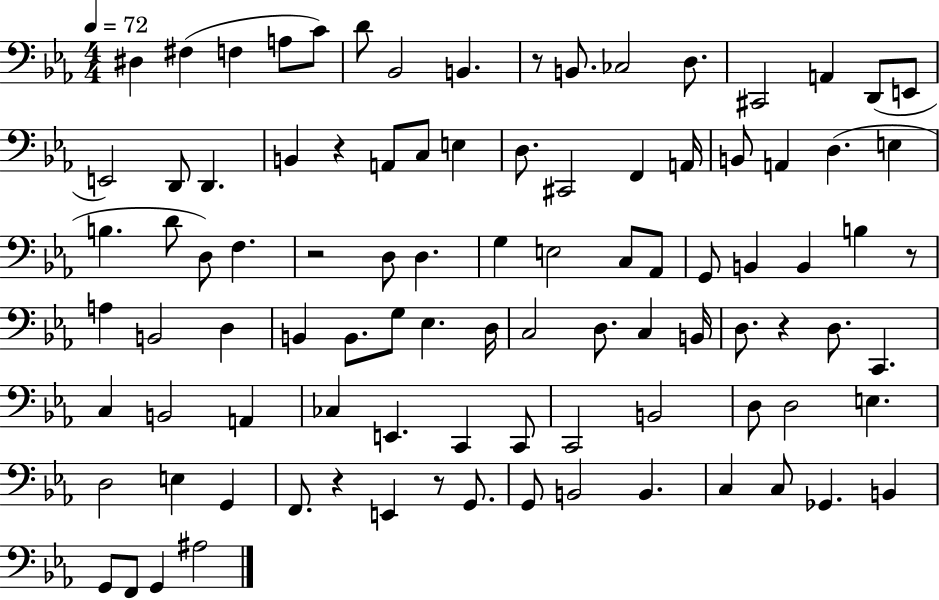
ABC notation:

X:1
T:
M:4/4
L:1/8
Q:1/4=72
K:Eb clef=bass
^D,2 (^F,2 =F,2 =A, C) | D B,,4 =B,,3 | z =B,,3/2 _C,4 D,3/2 | ^C,,4 =A,,2 (D,, =E,, |
=E,,4) D,, D,,3 | =B,,2 z2 =A,, C, =E,2 | D,3/2 ^C,,4 F,,2 =A,,/2 | =B,, =A,,2 (D,3 =E,2 |
=B,3 D D,) F,3 | z4 D, D,3 | G,2 =E,4 C, A,, | G,, =B,,2 =B,,2 =B,2 z |
=A,2 =B,,4 D,2 | =B,,2 =B,,3/2 G, E,3 D,/2 | C,4 D,3/2 C,2 =B,,/2 | D,3/2 z2 D,3/2 C,,3 |
C,2 =B,,4 =A,,2 | _C,2 =E,,3 =C,,2 =C,, | C,,4 =B,,4 | D, D,4 =E,3 |
D,4 =E,2 G,,2 | F,,3/2 z2 =E,,2 z G,,3/2 | G,, =B,,4 =B,,3 | C,2 C, _G,,3 =B,,2 |
G,, F,, G,,2 ^A,4 |]